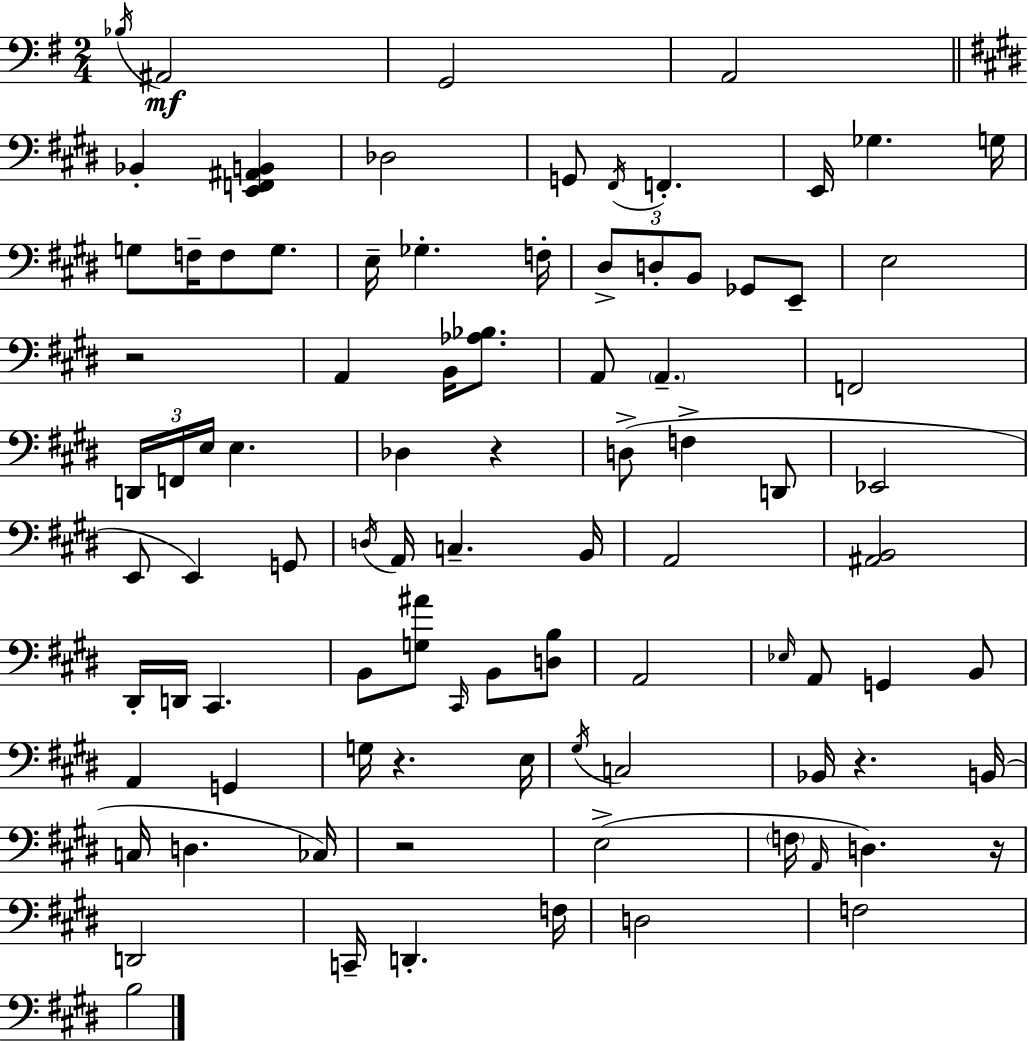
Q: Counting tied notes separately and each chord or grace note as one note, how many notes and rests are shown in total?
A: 91